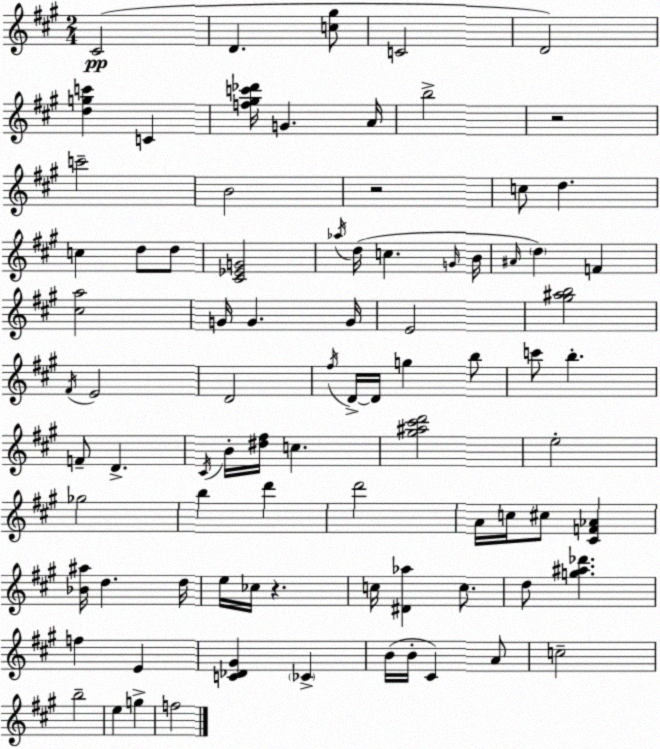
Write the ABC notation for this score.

X:1
T:
M:2/4
L:1/8
K:A
(!pp!C4 | D3 [=cg] | =C4 | D4) |
[d=g=c']2 =C2 | [=fg=c'_d']/2 =G3 A/2 | !accent!b4 | z4 |
!tenuto!=c'4 | B4 | z4 | =c d3 |
=c2 d d | [C_E=G]4 | {/_a/2} (d/2 =c3 {=G/2} B/2 | {^A/2} d2) =F2 |
[ca]4 | =G/2 =G3 =G/2 | E4 | [g^ab]4 |
{/F/2} E4 | D4 | {/f/2} !accent!D/2- D/2 =g2 b | =c' .b3 |
!tenuto!=F !accent!D3 | {/C/2} .B/2 [^df]/2 =c3 | [g^ac'd']4 | .e4 |
_g4 | b2 d'2 | d'4 | A/2 =c/2 ^c [^C=F_A]2 |
[_B^a]/2 d3 d/2 | e/2 _c/2 z3 | =c/2 [^D_a]2 =c3/2 | d [=g^a_d']3 |
=f2 E2 | [=C_DG]2 !accent!_C2 | (B/2 .B/2 C2) A | !tenuto!=c4 |
!tenuto!b4 | e2 !accent!=g2 | =f4 |]